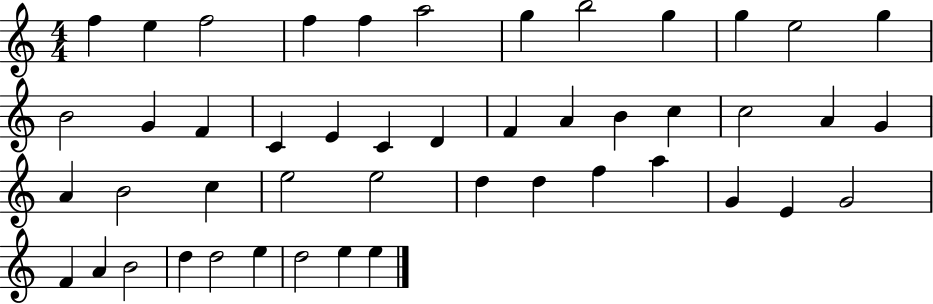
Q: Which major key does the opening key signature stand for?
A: C major